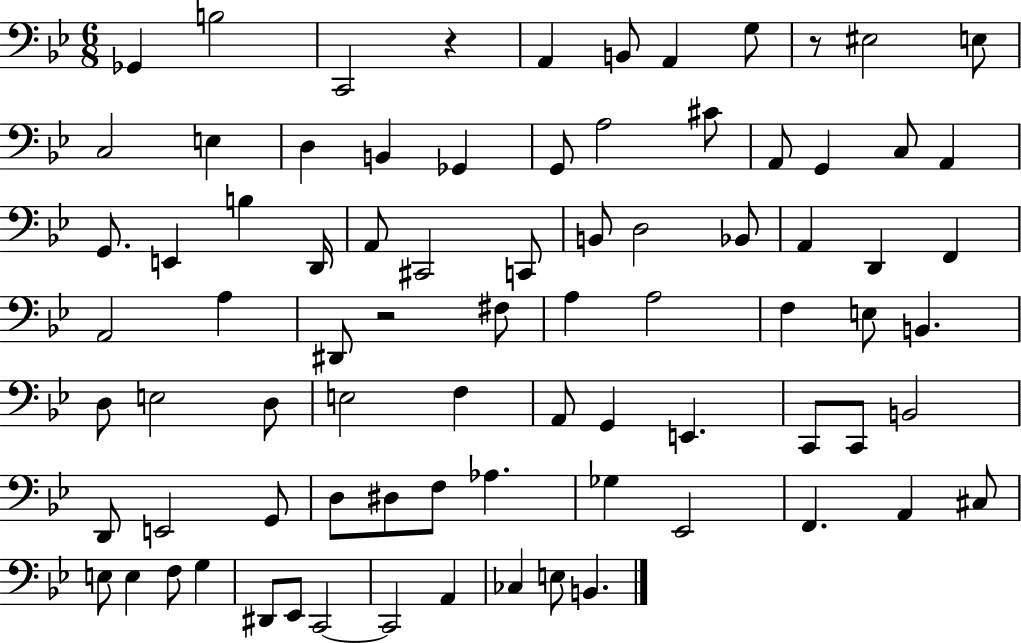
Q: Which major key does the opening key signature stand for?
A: Bb major